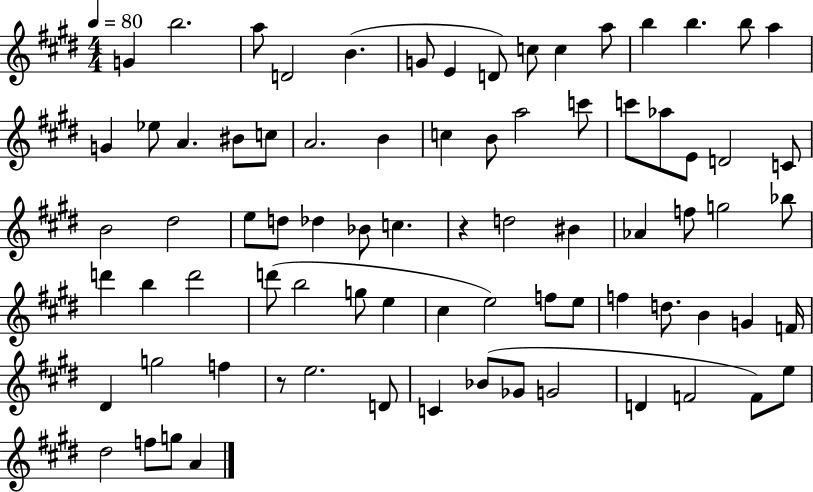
{
  \clef treble
  \numericTimeSignature
  \time 4/4
  \key e \major
  \tempo 4 = 80
  g'4 b''2. | a''8 d'2 b'4.( | g'8 e'4 d'8) c''8 c''4 a''8 | b''4 b''4. b''8 a''4 | \break g'4 ees''8 a'4. bis'8 c''8 | a'2. b'4 | c''4 b'8 a''2 c'''8 | c'''8 aes''8 e'8 d'2 c'8 | \break b'2 dis''2 | e''8 d''8 des''4 bes'8 c''4. | r4 d''2 bis'4 | aes'4 f''8 g''2 bes''8 | \break d'''4 b''4 d'''2 | d'''8( b''2 g''8 e''4 | cis''4 e''2) f''8 e''8 | f''4 d''8. b'4 g'4 f'16 | \break dis'4 g''2 f''4 | r8 e''2. d'8 | c'4 bes'8( ges'8 g'2 | d'4 f'2 f'8) e''8 | \break dis''2 f''8 g''8 a'4 | \bar "|."
}